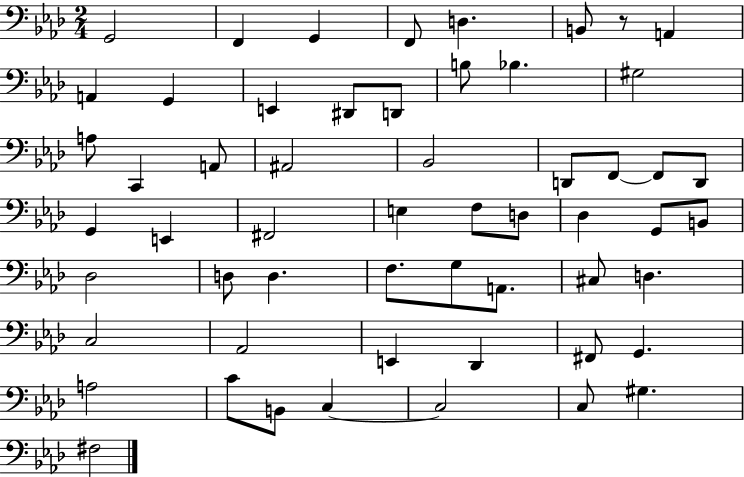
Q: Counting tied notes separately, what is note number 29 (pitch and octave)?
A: F3